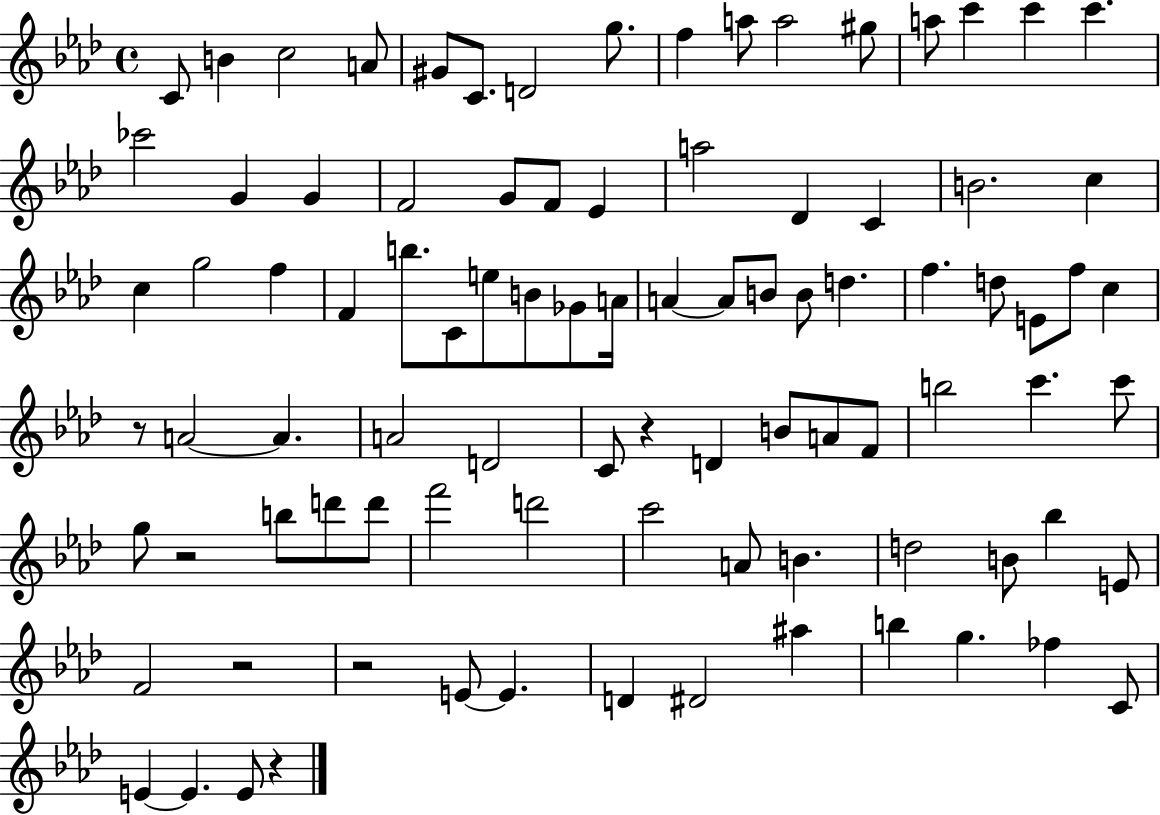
C4/e B4/q C5/h A4/e G#4/e C4/e. D4/h G5/e. F5/q A5/e A5/h G#5/e A5/e C6/q C6/q C6/q. Cb6/h G4/q G4/q F4/h G4/e F4/e Eb4/q A5/h Db4/q C4/q B4/h. C5/q C5/q G5/h F5/q F4/q B5/e. C4/e E5/e B4/e Gb4/e A4/s A4/q A4/e B4/e B4/e D5/q. F5/q. D5/e E4/e F5/e C5/q R/e A4/h A4/q. A4/h D4/h C4/e R/q D4/q B4/e A4/e F4/e B5/h C6/q. C6/e G5/e R/h B5/e D6/e D6/e F6/h D6/h C6/h A4/e B4/q. D5/h B4/e Bb5/q E4/e F4/h R/h R/h E4/e E4/q. D4/q D#4/h A#5/q B5/q G5/q. Fb5/q C4/e E4/q E4/q. E4/e R/q